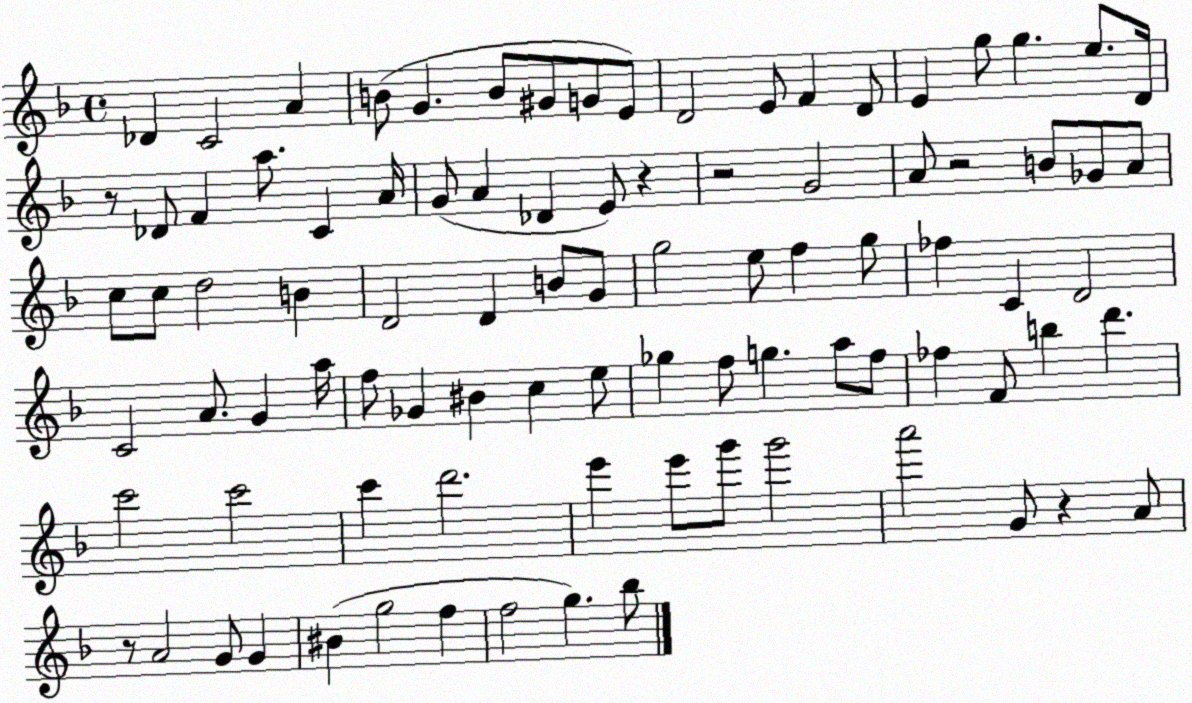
X:1
T:
M:C
L:1/8
K:F
_D2 C4 A2 | (=B G3 =B ^G =G E) | D4 E F2 D | E2 g g3 e3/2 D/2 |
z _D F2 a3/2 C2 A/2 | (G A2 _D2 E) z2 | z4 G4 | A z4 =B _G A |
c c d4 =B2 | D4 D2 =B G | g4 e f2 g | _f2 C2 D4 |
C4 A3/2 G2 a/2 | f _G2 ^B2 c2 e | _g2 f =g3 a f | _f2 =F =b2 d'3 |
c'4 c'4 | c'2 d'6 | e'2 e' g' g'4 | a'4 G z2 A |
z A4 G G2 | (^B2 g4 f2 | f4 g3) b |]